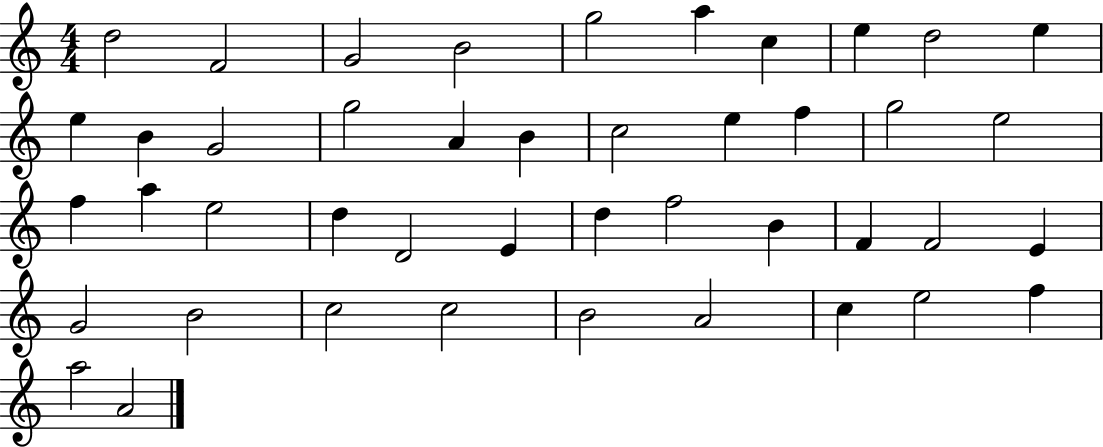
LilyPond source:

{
  \clef treble
  \numericTimeSignature
  \time 4/4
  \key c \major
  d''2 f'2 | g'2 b'2 | g''2 a''4 c''4 | e''4 d''2 e''4 | \break e''4 b'4 g'2 | g''2 a'4 b'4 | c''2 e''4 f''4 | g''2 e''2 | \break f''4 a''4 e''2 | d''4 d'2 e'4 | d''4 f''2 b'4 | f'4 f'2 e'4 | \break g'2 b'2 | c''2 c''2 | b'2 a'2 | c''4 e''2 f''4 | \break a''2 a'2 | \bar "|."
}